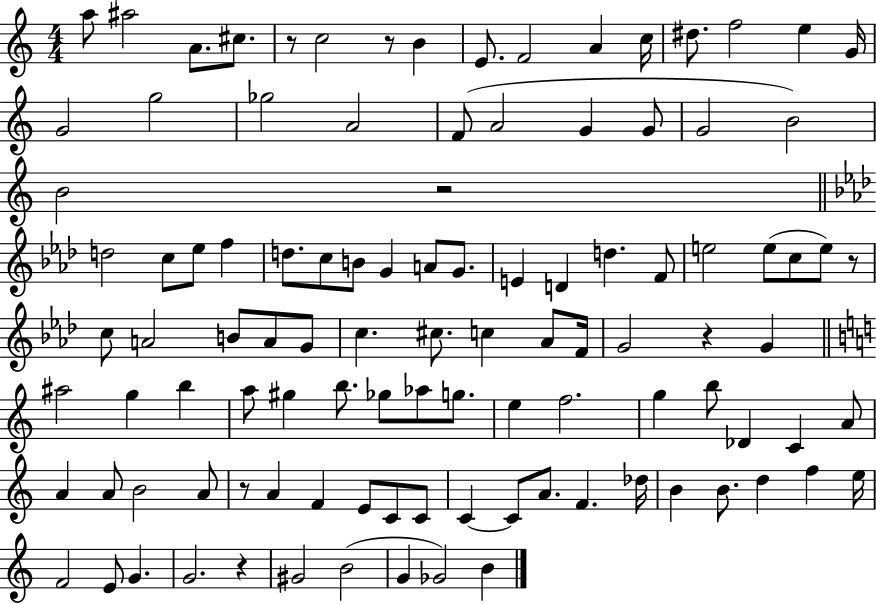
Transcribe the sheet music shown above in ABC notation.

X:1
T:
M:4/4
L:1/8
K:C
a ^a4 =A3/2 ^c3/2 | z c4 z B2 | E3/2 F4 A2 c/2 | ^d3/2 f4 e2 G/2 |
G4 g4 | _g4 A4 | (F A4 G2 G | G4 B4) |
B4 z4 ||
K:Ab
=d4 c e f2 | =d3/2 c =B G2 =A G3/2 | =E2 =D2 =d3 F | =e4 (=e c =e) z |
c =A4 =B =A G | c3 ^c3/2 =c2 A F/2 | G4 z2 G2 ||
K:Am
^a4 g2 b2 | a ^g2 b3/2 _g _a =g3/2 | e2 f6 | g2 b _D2 C2 A |
A2 A B4 A | z A2 F2 E C C | C2- C A3/2 F3 _d/2 | B2 B3/2 d2 f2 e/2 |
F4 E G3 | G6 z2 | ^G4 (B4 | G2 _G4) B2 |]